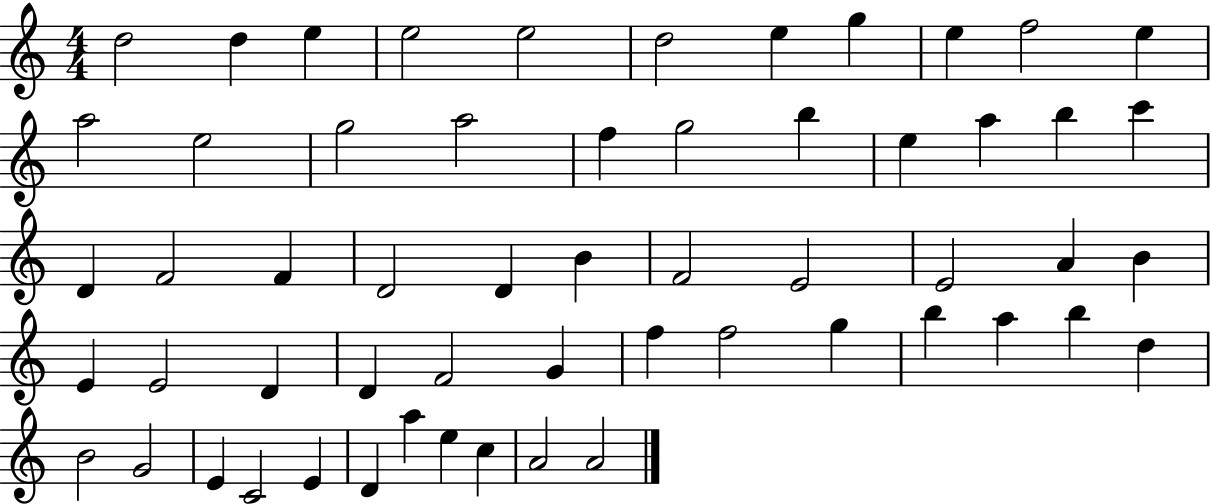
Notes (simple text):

D5/h D5/q E5/q E5/h E5/h D5/h E5/q G5/q E5/q F5/h E5/q A5/h E5/h G5/h A5/h F5/q G5/h B5/q E5/q A5/q B5/q C6/q D4/q F4/h F4/q D4/h D4/q B4/q F4/h E4/h E4/h A4/q B4/q E4/q E4/h D4/q D4/q F4/h G4/q F5/q F5/h G5/q B5/q A5/q B5/q D5/q B4/h G4/h E4/q C4/h E4/q D4/q A5/q E5/q C5/q A4/h A4/h